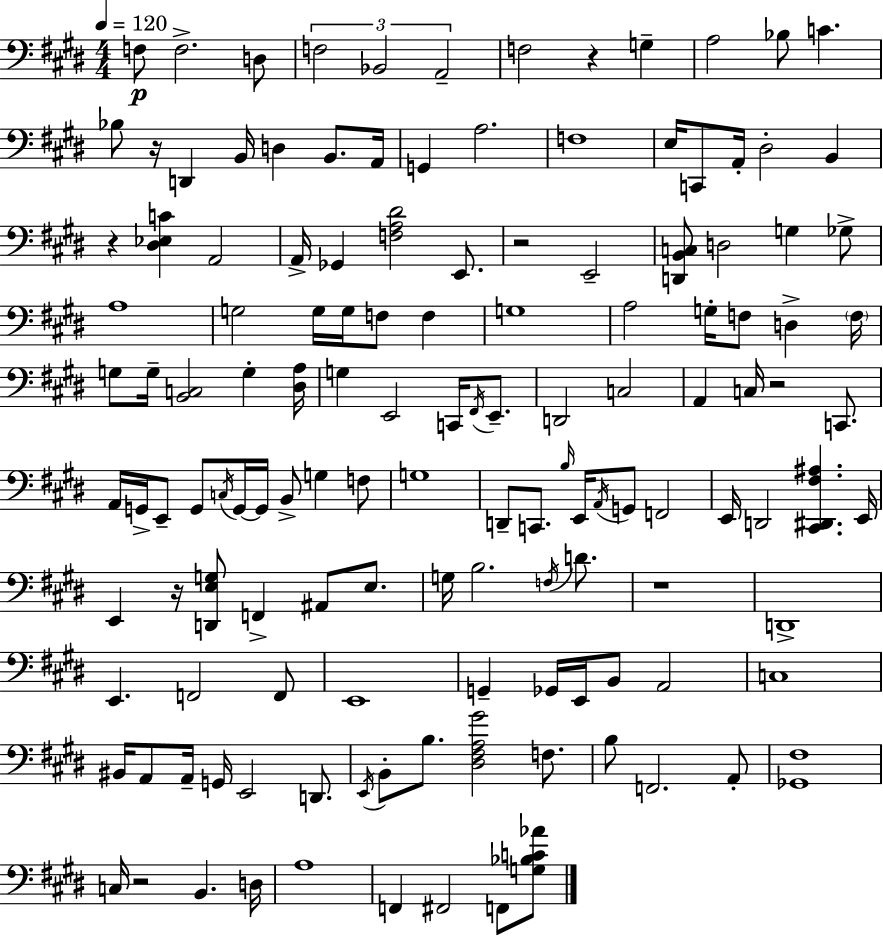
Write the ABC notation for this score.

X:1
T:
M:4/4
L:1/8
Q:1/4=120
K:E clef=bass
!p!=F, !accent!=F,6 =D, | (3=F,4 _B,,4 !tenuto!A,,4 | =F,4 z2 !tenuto!=G,2 | A,4 _B, =C3 |
_B, z/2 =D,,2 =B,,/2 =D,2 =B,,3/2 A,,/2 | =G,,2 A,6 | =F,8 | E,/2 =C,, .A,,/2 .D,4 B,,2 |
z2 [D,_E,=C]2 A,,4 | !accent!A,,/2 _G,,2 [=F,A,D]4 E,,3/2 | z4 !tenuto!E,,4 | [=D,,B,,=C,] =D,4 =G,2 !accent!_G, |
A,8 | =G,4 =G,/2 =G,/2 =F, =F,2 | =G,8 | A,4 .=G,/2 =F, !accent!=D,2 =F,/2 |
=G, !tenuto!=G,/2 [B,,=C,]4 .=G,2 [D,A,]/2 | =G,2 E,,4 =C,,/2 {/F,,/2} !tenuto!E,,3/2 | =D,,4 =C,4 | A,,2 =C,/2 z4 =C,,3/2 |
A,,/2 !accent!=G,,/2 !tenuto!E,, =G,, {/=C,/2} =G,,/2- =G,,/2 !accent!B,, =G,2 =F, | =G,8 | !tenuto!=D,, =C,,3/2 {B,/2} E,,/2 {/A,,/2} =G,, =F,,4 | E,,/2 =D,,4 [C,,^D,,F,^A,]3 E,,/2 |
E,,2 z/2 [=D,,E,=G,] !accent!=F,,2 ^A,, E,3/2 | =G,/2 B,6 {/=F,/2} =D3/2 | z8 | !accent!=D,,8 |
E,,3 =F,,4 =F,, | E,,8 | !tenuto!=G,,2 _G,,/2 E,,/2 B,, A,,4 | =C,8 |
^B,,/2 A,, !tenuto!A,,/2 =G,,/2 E,,4 =D,,3/2 | {/E,,/2} .B,, B,3/2 [D,F,A,G]4 =F,3/2 | B, =F,,6 .A,, | [_G,,F,]8 |
=C,/2 z4 B,,3 =D,/2 | A,8 | =F,,2 ^F,,4 =F,, [=G,_B,=C_A] |]